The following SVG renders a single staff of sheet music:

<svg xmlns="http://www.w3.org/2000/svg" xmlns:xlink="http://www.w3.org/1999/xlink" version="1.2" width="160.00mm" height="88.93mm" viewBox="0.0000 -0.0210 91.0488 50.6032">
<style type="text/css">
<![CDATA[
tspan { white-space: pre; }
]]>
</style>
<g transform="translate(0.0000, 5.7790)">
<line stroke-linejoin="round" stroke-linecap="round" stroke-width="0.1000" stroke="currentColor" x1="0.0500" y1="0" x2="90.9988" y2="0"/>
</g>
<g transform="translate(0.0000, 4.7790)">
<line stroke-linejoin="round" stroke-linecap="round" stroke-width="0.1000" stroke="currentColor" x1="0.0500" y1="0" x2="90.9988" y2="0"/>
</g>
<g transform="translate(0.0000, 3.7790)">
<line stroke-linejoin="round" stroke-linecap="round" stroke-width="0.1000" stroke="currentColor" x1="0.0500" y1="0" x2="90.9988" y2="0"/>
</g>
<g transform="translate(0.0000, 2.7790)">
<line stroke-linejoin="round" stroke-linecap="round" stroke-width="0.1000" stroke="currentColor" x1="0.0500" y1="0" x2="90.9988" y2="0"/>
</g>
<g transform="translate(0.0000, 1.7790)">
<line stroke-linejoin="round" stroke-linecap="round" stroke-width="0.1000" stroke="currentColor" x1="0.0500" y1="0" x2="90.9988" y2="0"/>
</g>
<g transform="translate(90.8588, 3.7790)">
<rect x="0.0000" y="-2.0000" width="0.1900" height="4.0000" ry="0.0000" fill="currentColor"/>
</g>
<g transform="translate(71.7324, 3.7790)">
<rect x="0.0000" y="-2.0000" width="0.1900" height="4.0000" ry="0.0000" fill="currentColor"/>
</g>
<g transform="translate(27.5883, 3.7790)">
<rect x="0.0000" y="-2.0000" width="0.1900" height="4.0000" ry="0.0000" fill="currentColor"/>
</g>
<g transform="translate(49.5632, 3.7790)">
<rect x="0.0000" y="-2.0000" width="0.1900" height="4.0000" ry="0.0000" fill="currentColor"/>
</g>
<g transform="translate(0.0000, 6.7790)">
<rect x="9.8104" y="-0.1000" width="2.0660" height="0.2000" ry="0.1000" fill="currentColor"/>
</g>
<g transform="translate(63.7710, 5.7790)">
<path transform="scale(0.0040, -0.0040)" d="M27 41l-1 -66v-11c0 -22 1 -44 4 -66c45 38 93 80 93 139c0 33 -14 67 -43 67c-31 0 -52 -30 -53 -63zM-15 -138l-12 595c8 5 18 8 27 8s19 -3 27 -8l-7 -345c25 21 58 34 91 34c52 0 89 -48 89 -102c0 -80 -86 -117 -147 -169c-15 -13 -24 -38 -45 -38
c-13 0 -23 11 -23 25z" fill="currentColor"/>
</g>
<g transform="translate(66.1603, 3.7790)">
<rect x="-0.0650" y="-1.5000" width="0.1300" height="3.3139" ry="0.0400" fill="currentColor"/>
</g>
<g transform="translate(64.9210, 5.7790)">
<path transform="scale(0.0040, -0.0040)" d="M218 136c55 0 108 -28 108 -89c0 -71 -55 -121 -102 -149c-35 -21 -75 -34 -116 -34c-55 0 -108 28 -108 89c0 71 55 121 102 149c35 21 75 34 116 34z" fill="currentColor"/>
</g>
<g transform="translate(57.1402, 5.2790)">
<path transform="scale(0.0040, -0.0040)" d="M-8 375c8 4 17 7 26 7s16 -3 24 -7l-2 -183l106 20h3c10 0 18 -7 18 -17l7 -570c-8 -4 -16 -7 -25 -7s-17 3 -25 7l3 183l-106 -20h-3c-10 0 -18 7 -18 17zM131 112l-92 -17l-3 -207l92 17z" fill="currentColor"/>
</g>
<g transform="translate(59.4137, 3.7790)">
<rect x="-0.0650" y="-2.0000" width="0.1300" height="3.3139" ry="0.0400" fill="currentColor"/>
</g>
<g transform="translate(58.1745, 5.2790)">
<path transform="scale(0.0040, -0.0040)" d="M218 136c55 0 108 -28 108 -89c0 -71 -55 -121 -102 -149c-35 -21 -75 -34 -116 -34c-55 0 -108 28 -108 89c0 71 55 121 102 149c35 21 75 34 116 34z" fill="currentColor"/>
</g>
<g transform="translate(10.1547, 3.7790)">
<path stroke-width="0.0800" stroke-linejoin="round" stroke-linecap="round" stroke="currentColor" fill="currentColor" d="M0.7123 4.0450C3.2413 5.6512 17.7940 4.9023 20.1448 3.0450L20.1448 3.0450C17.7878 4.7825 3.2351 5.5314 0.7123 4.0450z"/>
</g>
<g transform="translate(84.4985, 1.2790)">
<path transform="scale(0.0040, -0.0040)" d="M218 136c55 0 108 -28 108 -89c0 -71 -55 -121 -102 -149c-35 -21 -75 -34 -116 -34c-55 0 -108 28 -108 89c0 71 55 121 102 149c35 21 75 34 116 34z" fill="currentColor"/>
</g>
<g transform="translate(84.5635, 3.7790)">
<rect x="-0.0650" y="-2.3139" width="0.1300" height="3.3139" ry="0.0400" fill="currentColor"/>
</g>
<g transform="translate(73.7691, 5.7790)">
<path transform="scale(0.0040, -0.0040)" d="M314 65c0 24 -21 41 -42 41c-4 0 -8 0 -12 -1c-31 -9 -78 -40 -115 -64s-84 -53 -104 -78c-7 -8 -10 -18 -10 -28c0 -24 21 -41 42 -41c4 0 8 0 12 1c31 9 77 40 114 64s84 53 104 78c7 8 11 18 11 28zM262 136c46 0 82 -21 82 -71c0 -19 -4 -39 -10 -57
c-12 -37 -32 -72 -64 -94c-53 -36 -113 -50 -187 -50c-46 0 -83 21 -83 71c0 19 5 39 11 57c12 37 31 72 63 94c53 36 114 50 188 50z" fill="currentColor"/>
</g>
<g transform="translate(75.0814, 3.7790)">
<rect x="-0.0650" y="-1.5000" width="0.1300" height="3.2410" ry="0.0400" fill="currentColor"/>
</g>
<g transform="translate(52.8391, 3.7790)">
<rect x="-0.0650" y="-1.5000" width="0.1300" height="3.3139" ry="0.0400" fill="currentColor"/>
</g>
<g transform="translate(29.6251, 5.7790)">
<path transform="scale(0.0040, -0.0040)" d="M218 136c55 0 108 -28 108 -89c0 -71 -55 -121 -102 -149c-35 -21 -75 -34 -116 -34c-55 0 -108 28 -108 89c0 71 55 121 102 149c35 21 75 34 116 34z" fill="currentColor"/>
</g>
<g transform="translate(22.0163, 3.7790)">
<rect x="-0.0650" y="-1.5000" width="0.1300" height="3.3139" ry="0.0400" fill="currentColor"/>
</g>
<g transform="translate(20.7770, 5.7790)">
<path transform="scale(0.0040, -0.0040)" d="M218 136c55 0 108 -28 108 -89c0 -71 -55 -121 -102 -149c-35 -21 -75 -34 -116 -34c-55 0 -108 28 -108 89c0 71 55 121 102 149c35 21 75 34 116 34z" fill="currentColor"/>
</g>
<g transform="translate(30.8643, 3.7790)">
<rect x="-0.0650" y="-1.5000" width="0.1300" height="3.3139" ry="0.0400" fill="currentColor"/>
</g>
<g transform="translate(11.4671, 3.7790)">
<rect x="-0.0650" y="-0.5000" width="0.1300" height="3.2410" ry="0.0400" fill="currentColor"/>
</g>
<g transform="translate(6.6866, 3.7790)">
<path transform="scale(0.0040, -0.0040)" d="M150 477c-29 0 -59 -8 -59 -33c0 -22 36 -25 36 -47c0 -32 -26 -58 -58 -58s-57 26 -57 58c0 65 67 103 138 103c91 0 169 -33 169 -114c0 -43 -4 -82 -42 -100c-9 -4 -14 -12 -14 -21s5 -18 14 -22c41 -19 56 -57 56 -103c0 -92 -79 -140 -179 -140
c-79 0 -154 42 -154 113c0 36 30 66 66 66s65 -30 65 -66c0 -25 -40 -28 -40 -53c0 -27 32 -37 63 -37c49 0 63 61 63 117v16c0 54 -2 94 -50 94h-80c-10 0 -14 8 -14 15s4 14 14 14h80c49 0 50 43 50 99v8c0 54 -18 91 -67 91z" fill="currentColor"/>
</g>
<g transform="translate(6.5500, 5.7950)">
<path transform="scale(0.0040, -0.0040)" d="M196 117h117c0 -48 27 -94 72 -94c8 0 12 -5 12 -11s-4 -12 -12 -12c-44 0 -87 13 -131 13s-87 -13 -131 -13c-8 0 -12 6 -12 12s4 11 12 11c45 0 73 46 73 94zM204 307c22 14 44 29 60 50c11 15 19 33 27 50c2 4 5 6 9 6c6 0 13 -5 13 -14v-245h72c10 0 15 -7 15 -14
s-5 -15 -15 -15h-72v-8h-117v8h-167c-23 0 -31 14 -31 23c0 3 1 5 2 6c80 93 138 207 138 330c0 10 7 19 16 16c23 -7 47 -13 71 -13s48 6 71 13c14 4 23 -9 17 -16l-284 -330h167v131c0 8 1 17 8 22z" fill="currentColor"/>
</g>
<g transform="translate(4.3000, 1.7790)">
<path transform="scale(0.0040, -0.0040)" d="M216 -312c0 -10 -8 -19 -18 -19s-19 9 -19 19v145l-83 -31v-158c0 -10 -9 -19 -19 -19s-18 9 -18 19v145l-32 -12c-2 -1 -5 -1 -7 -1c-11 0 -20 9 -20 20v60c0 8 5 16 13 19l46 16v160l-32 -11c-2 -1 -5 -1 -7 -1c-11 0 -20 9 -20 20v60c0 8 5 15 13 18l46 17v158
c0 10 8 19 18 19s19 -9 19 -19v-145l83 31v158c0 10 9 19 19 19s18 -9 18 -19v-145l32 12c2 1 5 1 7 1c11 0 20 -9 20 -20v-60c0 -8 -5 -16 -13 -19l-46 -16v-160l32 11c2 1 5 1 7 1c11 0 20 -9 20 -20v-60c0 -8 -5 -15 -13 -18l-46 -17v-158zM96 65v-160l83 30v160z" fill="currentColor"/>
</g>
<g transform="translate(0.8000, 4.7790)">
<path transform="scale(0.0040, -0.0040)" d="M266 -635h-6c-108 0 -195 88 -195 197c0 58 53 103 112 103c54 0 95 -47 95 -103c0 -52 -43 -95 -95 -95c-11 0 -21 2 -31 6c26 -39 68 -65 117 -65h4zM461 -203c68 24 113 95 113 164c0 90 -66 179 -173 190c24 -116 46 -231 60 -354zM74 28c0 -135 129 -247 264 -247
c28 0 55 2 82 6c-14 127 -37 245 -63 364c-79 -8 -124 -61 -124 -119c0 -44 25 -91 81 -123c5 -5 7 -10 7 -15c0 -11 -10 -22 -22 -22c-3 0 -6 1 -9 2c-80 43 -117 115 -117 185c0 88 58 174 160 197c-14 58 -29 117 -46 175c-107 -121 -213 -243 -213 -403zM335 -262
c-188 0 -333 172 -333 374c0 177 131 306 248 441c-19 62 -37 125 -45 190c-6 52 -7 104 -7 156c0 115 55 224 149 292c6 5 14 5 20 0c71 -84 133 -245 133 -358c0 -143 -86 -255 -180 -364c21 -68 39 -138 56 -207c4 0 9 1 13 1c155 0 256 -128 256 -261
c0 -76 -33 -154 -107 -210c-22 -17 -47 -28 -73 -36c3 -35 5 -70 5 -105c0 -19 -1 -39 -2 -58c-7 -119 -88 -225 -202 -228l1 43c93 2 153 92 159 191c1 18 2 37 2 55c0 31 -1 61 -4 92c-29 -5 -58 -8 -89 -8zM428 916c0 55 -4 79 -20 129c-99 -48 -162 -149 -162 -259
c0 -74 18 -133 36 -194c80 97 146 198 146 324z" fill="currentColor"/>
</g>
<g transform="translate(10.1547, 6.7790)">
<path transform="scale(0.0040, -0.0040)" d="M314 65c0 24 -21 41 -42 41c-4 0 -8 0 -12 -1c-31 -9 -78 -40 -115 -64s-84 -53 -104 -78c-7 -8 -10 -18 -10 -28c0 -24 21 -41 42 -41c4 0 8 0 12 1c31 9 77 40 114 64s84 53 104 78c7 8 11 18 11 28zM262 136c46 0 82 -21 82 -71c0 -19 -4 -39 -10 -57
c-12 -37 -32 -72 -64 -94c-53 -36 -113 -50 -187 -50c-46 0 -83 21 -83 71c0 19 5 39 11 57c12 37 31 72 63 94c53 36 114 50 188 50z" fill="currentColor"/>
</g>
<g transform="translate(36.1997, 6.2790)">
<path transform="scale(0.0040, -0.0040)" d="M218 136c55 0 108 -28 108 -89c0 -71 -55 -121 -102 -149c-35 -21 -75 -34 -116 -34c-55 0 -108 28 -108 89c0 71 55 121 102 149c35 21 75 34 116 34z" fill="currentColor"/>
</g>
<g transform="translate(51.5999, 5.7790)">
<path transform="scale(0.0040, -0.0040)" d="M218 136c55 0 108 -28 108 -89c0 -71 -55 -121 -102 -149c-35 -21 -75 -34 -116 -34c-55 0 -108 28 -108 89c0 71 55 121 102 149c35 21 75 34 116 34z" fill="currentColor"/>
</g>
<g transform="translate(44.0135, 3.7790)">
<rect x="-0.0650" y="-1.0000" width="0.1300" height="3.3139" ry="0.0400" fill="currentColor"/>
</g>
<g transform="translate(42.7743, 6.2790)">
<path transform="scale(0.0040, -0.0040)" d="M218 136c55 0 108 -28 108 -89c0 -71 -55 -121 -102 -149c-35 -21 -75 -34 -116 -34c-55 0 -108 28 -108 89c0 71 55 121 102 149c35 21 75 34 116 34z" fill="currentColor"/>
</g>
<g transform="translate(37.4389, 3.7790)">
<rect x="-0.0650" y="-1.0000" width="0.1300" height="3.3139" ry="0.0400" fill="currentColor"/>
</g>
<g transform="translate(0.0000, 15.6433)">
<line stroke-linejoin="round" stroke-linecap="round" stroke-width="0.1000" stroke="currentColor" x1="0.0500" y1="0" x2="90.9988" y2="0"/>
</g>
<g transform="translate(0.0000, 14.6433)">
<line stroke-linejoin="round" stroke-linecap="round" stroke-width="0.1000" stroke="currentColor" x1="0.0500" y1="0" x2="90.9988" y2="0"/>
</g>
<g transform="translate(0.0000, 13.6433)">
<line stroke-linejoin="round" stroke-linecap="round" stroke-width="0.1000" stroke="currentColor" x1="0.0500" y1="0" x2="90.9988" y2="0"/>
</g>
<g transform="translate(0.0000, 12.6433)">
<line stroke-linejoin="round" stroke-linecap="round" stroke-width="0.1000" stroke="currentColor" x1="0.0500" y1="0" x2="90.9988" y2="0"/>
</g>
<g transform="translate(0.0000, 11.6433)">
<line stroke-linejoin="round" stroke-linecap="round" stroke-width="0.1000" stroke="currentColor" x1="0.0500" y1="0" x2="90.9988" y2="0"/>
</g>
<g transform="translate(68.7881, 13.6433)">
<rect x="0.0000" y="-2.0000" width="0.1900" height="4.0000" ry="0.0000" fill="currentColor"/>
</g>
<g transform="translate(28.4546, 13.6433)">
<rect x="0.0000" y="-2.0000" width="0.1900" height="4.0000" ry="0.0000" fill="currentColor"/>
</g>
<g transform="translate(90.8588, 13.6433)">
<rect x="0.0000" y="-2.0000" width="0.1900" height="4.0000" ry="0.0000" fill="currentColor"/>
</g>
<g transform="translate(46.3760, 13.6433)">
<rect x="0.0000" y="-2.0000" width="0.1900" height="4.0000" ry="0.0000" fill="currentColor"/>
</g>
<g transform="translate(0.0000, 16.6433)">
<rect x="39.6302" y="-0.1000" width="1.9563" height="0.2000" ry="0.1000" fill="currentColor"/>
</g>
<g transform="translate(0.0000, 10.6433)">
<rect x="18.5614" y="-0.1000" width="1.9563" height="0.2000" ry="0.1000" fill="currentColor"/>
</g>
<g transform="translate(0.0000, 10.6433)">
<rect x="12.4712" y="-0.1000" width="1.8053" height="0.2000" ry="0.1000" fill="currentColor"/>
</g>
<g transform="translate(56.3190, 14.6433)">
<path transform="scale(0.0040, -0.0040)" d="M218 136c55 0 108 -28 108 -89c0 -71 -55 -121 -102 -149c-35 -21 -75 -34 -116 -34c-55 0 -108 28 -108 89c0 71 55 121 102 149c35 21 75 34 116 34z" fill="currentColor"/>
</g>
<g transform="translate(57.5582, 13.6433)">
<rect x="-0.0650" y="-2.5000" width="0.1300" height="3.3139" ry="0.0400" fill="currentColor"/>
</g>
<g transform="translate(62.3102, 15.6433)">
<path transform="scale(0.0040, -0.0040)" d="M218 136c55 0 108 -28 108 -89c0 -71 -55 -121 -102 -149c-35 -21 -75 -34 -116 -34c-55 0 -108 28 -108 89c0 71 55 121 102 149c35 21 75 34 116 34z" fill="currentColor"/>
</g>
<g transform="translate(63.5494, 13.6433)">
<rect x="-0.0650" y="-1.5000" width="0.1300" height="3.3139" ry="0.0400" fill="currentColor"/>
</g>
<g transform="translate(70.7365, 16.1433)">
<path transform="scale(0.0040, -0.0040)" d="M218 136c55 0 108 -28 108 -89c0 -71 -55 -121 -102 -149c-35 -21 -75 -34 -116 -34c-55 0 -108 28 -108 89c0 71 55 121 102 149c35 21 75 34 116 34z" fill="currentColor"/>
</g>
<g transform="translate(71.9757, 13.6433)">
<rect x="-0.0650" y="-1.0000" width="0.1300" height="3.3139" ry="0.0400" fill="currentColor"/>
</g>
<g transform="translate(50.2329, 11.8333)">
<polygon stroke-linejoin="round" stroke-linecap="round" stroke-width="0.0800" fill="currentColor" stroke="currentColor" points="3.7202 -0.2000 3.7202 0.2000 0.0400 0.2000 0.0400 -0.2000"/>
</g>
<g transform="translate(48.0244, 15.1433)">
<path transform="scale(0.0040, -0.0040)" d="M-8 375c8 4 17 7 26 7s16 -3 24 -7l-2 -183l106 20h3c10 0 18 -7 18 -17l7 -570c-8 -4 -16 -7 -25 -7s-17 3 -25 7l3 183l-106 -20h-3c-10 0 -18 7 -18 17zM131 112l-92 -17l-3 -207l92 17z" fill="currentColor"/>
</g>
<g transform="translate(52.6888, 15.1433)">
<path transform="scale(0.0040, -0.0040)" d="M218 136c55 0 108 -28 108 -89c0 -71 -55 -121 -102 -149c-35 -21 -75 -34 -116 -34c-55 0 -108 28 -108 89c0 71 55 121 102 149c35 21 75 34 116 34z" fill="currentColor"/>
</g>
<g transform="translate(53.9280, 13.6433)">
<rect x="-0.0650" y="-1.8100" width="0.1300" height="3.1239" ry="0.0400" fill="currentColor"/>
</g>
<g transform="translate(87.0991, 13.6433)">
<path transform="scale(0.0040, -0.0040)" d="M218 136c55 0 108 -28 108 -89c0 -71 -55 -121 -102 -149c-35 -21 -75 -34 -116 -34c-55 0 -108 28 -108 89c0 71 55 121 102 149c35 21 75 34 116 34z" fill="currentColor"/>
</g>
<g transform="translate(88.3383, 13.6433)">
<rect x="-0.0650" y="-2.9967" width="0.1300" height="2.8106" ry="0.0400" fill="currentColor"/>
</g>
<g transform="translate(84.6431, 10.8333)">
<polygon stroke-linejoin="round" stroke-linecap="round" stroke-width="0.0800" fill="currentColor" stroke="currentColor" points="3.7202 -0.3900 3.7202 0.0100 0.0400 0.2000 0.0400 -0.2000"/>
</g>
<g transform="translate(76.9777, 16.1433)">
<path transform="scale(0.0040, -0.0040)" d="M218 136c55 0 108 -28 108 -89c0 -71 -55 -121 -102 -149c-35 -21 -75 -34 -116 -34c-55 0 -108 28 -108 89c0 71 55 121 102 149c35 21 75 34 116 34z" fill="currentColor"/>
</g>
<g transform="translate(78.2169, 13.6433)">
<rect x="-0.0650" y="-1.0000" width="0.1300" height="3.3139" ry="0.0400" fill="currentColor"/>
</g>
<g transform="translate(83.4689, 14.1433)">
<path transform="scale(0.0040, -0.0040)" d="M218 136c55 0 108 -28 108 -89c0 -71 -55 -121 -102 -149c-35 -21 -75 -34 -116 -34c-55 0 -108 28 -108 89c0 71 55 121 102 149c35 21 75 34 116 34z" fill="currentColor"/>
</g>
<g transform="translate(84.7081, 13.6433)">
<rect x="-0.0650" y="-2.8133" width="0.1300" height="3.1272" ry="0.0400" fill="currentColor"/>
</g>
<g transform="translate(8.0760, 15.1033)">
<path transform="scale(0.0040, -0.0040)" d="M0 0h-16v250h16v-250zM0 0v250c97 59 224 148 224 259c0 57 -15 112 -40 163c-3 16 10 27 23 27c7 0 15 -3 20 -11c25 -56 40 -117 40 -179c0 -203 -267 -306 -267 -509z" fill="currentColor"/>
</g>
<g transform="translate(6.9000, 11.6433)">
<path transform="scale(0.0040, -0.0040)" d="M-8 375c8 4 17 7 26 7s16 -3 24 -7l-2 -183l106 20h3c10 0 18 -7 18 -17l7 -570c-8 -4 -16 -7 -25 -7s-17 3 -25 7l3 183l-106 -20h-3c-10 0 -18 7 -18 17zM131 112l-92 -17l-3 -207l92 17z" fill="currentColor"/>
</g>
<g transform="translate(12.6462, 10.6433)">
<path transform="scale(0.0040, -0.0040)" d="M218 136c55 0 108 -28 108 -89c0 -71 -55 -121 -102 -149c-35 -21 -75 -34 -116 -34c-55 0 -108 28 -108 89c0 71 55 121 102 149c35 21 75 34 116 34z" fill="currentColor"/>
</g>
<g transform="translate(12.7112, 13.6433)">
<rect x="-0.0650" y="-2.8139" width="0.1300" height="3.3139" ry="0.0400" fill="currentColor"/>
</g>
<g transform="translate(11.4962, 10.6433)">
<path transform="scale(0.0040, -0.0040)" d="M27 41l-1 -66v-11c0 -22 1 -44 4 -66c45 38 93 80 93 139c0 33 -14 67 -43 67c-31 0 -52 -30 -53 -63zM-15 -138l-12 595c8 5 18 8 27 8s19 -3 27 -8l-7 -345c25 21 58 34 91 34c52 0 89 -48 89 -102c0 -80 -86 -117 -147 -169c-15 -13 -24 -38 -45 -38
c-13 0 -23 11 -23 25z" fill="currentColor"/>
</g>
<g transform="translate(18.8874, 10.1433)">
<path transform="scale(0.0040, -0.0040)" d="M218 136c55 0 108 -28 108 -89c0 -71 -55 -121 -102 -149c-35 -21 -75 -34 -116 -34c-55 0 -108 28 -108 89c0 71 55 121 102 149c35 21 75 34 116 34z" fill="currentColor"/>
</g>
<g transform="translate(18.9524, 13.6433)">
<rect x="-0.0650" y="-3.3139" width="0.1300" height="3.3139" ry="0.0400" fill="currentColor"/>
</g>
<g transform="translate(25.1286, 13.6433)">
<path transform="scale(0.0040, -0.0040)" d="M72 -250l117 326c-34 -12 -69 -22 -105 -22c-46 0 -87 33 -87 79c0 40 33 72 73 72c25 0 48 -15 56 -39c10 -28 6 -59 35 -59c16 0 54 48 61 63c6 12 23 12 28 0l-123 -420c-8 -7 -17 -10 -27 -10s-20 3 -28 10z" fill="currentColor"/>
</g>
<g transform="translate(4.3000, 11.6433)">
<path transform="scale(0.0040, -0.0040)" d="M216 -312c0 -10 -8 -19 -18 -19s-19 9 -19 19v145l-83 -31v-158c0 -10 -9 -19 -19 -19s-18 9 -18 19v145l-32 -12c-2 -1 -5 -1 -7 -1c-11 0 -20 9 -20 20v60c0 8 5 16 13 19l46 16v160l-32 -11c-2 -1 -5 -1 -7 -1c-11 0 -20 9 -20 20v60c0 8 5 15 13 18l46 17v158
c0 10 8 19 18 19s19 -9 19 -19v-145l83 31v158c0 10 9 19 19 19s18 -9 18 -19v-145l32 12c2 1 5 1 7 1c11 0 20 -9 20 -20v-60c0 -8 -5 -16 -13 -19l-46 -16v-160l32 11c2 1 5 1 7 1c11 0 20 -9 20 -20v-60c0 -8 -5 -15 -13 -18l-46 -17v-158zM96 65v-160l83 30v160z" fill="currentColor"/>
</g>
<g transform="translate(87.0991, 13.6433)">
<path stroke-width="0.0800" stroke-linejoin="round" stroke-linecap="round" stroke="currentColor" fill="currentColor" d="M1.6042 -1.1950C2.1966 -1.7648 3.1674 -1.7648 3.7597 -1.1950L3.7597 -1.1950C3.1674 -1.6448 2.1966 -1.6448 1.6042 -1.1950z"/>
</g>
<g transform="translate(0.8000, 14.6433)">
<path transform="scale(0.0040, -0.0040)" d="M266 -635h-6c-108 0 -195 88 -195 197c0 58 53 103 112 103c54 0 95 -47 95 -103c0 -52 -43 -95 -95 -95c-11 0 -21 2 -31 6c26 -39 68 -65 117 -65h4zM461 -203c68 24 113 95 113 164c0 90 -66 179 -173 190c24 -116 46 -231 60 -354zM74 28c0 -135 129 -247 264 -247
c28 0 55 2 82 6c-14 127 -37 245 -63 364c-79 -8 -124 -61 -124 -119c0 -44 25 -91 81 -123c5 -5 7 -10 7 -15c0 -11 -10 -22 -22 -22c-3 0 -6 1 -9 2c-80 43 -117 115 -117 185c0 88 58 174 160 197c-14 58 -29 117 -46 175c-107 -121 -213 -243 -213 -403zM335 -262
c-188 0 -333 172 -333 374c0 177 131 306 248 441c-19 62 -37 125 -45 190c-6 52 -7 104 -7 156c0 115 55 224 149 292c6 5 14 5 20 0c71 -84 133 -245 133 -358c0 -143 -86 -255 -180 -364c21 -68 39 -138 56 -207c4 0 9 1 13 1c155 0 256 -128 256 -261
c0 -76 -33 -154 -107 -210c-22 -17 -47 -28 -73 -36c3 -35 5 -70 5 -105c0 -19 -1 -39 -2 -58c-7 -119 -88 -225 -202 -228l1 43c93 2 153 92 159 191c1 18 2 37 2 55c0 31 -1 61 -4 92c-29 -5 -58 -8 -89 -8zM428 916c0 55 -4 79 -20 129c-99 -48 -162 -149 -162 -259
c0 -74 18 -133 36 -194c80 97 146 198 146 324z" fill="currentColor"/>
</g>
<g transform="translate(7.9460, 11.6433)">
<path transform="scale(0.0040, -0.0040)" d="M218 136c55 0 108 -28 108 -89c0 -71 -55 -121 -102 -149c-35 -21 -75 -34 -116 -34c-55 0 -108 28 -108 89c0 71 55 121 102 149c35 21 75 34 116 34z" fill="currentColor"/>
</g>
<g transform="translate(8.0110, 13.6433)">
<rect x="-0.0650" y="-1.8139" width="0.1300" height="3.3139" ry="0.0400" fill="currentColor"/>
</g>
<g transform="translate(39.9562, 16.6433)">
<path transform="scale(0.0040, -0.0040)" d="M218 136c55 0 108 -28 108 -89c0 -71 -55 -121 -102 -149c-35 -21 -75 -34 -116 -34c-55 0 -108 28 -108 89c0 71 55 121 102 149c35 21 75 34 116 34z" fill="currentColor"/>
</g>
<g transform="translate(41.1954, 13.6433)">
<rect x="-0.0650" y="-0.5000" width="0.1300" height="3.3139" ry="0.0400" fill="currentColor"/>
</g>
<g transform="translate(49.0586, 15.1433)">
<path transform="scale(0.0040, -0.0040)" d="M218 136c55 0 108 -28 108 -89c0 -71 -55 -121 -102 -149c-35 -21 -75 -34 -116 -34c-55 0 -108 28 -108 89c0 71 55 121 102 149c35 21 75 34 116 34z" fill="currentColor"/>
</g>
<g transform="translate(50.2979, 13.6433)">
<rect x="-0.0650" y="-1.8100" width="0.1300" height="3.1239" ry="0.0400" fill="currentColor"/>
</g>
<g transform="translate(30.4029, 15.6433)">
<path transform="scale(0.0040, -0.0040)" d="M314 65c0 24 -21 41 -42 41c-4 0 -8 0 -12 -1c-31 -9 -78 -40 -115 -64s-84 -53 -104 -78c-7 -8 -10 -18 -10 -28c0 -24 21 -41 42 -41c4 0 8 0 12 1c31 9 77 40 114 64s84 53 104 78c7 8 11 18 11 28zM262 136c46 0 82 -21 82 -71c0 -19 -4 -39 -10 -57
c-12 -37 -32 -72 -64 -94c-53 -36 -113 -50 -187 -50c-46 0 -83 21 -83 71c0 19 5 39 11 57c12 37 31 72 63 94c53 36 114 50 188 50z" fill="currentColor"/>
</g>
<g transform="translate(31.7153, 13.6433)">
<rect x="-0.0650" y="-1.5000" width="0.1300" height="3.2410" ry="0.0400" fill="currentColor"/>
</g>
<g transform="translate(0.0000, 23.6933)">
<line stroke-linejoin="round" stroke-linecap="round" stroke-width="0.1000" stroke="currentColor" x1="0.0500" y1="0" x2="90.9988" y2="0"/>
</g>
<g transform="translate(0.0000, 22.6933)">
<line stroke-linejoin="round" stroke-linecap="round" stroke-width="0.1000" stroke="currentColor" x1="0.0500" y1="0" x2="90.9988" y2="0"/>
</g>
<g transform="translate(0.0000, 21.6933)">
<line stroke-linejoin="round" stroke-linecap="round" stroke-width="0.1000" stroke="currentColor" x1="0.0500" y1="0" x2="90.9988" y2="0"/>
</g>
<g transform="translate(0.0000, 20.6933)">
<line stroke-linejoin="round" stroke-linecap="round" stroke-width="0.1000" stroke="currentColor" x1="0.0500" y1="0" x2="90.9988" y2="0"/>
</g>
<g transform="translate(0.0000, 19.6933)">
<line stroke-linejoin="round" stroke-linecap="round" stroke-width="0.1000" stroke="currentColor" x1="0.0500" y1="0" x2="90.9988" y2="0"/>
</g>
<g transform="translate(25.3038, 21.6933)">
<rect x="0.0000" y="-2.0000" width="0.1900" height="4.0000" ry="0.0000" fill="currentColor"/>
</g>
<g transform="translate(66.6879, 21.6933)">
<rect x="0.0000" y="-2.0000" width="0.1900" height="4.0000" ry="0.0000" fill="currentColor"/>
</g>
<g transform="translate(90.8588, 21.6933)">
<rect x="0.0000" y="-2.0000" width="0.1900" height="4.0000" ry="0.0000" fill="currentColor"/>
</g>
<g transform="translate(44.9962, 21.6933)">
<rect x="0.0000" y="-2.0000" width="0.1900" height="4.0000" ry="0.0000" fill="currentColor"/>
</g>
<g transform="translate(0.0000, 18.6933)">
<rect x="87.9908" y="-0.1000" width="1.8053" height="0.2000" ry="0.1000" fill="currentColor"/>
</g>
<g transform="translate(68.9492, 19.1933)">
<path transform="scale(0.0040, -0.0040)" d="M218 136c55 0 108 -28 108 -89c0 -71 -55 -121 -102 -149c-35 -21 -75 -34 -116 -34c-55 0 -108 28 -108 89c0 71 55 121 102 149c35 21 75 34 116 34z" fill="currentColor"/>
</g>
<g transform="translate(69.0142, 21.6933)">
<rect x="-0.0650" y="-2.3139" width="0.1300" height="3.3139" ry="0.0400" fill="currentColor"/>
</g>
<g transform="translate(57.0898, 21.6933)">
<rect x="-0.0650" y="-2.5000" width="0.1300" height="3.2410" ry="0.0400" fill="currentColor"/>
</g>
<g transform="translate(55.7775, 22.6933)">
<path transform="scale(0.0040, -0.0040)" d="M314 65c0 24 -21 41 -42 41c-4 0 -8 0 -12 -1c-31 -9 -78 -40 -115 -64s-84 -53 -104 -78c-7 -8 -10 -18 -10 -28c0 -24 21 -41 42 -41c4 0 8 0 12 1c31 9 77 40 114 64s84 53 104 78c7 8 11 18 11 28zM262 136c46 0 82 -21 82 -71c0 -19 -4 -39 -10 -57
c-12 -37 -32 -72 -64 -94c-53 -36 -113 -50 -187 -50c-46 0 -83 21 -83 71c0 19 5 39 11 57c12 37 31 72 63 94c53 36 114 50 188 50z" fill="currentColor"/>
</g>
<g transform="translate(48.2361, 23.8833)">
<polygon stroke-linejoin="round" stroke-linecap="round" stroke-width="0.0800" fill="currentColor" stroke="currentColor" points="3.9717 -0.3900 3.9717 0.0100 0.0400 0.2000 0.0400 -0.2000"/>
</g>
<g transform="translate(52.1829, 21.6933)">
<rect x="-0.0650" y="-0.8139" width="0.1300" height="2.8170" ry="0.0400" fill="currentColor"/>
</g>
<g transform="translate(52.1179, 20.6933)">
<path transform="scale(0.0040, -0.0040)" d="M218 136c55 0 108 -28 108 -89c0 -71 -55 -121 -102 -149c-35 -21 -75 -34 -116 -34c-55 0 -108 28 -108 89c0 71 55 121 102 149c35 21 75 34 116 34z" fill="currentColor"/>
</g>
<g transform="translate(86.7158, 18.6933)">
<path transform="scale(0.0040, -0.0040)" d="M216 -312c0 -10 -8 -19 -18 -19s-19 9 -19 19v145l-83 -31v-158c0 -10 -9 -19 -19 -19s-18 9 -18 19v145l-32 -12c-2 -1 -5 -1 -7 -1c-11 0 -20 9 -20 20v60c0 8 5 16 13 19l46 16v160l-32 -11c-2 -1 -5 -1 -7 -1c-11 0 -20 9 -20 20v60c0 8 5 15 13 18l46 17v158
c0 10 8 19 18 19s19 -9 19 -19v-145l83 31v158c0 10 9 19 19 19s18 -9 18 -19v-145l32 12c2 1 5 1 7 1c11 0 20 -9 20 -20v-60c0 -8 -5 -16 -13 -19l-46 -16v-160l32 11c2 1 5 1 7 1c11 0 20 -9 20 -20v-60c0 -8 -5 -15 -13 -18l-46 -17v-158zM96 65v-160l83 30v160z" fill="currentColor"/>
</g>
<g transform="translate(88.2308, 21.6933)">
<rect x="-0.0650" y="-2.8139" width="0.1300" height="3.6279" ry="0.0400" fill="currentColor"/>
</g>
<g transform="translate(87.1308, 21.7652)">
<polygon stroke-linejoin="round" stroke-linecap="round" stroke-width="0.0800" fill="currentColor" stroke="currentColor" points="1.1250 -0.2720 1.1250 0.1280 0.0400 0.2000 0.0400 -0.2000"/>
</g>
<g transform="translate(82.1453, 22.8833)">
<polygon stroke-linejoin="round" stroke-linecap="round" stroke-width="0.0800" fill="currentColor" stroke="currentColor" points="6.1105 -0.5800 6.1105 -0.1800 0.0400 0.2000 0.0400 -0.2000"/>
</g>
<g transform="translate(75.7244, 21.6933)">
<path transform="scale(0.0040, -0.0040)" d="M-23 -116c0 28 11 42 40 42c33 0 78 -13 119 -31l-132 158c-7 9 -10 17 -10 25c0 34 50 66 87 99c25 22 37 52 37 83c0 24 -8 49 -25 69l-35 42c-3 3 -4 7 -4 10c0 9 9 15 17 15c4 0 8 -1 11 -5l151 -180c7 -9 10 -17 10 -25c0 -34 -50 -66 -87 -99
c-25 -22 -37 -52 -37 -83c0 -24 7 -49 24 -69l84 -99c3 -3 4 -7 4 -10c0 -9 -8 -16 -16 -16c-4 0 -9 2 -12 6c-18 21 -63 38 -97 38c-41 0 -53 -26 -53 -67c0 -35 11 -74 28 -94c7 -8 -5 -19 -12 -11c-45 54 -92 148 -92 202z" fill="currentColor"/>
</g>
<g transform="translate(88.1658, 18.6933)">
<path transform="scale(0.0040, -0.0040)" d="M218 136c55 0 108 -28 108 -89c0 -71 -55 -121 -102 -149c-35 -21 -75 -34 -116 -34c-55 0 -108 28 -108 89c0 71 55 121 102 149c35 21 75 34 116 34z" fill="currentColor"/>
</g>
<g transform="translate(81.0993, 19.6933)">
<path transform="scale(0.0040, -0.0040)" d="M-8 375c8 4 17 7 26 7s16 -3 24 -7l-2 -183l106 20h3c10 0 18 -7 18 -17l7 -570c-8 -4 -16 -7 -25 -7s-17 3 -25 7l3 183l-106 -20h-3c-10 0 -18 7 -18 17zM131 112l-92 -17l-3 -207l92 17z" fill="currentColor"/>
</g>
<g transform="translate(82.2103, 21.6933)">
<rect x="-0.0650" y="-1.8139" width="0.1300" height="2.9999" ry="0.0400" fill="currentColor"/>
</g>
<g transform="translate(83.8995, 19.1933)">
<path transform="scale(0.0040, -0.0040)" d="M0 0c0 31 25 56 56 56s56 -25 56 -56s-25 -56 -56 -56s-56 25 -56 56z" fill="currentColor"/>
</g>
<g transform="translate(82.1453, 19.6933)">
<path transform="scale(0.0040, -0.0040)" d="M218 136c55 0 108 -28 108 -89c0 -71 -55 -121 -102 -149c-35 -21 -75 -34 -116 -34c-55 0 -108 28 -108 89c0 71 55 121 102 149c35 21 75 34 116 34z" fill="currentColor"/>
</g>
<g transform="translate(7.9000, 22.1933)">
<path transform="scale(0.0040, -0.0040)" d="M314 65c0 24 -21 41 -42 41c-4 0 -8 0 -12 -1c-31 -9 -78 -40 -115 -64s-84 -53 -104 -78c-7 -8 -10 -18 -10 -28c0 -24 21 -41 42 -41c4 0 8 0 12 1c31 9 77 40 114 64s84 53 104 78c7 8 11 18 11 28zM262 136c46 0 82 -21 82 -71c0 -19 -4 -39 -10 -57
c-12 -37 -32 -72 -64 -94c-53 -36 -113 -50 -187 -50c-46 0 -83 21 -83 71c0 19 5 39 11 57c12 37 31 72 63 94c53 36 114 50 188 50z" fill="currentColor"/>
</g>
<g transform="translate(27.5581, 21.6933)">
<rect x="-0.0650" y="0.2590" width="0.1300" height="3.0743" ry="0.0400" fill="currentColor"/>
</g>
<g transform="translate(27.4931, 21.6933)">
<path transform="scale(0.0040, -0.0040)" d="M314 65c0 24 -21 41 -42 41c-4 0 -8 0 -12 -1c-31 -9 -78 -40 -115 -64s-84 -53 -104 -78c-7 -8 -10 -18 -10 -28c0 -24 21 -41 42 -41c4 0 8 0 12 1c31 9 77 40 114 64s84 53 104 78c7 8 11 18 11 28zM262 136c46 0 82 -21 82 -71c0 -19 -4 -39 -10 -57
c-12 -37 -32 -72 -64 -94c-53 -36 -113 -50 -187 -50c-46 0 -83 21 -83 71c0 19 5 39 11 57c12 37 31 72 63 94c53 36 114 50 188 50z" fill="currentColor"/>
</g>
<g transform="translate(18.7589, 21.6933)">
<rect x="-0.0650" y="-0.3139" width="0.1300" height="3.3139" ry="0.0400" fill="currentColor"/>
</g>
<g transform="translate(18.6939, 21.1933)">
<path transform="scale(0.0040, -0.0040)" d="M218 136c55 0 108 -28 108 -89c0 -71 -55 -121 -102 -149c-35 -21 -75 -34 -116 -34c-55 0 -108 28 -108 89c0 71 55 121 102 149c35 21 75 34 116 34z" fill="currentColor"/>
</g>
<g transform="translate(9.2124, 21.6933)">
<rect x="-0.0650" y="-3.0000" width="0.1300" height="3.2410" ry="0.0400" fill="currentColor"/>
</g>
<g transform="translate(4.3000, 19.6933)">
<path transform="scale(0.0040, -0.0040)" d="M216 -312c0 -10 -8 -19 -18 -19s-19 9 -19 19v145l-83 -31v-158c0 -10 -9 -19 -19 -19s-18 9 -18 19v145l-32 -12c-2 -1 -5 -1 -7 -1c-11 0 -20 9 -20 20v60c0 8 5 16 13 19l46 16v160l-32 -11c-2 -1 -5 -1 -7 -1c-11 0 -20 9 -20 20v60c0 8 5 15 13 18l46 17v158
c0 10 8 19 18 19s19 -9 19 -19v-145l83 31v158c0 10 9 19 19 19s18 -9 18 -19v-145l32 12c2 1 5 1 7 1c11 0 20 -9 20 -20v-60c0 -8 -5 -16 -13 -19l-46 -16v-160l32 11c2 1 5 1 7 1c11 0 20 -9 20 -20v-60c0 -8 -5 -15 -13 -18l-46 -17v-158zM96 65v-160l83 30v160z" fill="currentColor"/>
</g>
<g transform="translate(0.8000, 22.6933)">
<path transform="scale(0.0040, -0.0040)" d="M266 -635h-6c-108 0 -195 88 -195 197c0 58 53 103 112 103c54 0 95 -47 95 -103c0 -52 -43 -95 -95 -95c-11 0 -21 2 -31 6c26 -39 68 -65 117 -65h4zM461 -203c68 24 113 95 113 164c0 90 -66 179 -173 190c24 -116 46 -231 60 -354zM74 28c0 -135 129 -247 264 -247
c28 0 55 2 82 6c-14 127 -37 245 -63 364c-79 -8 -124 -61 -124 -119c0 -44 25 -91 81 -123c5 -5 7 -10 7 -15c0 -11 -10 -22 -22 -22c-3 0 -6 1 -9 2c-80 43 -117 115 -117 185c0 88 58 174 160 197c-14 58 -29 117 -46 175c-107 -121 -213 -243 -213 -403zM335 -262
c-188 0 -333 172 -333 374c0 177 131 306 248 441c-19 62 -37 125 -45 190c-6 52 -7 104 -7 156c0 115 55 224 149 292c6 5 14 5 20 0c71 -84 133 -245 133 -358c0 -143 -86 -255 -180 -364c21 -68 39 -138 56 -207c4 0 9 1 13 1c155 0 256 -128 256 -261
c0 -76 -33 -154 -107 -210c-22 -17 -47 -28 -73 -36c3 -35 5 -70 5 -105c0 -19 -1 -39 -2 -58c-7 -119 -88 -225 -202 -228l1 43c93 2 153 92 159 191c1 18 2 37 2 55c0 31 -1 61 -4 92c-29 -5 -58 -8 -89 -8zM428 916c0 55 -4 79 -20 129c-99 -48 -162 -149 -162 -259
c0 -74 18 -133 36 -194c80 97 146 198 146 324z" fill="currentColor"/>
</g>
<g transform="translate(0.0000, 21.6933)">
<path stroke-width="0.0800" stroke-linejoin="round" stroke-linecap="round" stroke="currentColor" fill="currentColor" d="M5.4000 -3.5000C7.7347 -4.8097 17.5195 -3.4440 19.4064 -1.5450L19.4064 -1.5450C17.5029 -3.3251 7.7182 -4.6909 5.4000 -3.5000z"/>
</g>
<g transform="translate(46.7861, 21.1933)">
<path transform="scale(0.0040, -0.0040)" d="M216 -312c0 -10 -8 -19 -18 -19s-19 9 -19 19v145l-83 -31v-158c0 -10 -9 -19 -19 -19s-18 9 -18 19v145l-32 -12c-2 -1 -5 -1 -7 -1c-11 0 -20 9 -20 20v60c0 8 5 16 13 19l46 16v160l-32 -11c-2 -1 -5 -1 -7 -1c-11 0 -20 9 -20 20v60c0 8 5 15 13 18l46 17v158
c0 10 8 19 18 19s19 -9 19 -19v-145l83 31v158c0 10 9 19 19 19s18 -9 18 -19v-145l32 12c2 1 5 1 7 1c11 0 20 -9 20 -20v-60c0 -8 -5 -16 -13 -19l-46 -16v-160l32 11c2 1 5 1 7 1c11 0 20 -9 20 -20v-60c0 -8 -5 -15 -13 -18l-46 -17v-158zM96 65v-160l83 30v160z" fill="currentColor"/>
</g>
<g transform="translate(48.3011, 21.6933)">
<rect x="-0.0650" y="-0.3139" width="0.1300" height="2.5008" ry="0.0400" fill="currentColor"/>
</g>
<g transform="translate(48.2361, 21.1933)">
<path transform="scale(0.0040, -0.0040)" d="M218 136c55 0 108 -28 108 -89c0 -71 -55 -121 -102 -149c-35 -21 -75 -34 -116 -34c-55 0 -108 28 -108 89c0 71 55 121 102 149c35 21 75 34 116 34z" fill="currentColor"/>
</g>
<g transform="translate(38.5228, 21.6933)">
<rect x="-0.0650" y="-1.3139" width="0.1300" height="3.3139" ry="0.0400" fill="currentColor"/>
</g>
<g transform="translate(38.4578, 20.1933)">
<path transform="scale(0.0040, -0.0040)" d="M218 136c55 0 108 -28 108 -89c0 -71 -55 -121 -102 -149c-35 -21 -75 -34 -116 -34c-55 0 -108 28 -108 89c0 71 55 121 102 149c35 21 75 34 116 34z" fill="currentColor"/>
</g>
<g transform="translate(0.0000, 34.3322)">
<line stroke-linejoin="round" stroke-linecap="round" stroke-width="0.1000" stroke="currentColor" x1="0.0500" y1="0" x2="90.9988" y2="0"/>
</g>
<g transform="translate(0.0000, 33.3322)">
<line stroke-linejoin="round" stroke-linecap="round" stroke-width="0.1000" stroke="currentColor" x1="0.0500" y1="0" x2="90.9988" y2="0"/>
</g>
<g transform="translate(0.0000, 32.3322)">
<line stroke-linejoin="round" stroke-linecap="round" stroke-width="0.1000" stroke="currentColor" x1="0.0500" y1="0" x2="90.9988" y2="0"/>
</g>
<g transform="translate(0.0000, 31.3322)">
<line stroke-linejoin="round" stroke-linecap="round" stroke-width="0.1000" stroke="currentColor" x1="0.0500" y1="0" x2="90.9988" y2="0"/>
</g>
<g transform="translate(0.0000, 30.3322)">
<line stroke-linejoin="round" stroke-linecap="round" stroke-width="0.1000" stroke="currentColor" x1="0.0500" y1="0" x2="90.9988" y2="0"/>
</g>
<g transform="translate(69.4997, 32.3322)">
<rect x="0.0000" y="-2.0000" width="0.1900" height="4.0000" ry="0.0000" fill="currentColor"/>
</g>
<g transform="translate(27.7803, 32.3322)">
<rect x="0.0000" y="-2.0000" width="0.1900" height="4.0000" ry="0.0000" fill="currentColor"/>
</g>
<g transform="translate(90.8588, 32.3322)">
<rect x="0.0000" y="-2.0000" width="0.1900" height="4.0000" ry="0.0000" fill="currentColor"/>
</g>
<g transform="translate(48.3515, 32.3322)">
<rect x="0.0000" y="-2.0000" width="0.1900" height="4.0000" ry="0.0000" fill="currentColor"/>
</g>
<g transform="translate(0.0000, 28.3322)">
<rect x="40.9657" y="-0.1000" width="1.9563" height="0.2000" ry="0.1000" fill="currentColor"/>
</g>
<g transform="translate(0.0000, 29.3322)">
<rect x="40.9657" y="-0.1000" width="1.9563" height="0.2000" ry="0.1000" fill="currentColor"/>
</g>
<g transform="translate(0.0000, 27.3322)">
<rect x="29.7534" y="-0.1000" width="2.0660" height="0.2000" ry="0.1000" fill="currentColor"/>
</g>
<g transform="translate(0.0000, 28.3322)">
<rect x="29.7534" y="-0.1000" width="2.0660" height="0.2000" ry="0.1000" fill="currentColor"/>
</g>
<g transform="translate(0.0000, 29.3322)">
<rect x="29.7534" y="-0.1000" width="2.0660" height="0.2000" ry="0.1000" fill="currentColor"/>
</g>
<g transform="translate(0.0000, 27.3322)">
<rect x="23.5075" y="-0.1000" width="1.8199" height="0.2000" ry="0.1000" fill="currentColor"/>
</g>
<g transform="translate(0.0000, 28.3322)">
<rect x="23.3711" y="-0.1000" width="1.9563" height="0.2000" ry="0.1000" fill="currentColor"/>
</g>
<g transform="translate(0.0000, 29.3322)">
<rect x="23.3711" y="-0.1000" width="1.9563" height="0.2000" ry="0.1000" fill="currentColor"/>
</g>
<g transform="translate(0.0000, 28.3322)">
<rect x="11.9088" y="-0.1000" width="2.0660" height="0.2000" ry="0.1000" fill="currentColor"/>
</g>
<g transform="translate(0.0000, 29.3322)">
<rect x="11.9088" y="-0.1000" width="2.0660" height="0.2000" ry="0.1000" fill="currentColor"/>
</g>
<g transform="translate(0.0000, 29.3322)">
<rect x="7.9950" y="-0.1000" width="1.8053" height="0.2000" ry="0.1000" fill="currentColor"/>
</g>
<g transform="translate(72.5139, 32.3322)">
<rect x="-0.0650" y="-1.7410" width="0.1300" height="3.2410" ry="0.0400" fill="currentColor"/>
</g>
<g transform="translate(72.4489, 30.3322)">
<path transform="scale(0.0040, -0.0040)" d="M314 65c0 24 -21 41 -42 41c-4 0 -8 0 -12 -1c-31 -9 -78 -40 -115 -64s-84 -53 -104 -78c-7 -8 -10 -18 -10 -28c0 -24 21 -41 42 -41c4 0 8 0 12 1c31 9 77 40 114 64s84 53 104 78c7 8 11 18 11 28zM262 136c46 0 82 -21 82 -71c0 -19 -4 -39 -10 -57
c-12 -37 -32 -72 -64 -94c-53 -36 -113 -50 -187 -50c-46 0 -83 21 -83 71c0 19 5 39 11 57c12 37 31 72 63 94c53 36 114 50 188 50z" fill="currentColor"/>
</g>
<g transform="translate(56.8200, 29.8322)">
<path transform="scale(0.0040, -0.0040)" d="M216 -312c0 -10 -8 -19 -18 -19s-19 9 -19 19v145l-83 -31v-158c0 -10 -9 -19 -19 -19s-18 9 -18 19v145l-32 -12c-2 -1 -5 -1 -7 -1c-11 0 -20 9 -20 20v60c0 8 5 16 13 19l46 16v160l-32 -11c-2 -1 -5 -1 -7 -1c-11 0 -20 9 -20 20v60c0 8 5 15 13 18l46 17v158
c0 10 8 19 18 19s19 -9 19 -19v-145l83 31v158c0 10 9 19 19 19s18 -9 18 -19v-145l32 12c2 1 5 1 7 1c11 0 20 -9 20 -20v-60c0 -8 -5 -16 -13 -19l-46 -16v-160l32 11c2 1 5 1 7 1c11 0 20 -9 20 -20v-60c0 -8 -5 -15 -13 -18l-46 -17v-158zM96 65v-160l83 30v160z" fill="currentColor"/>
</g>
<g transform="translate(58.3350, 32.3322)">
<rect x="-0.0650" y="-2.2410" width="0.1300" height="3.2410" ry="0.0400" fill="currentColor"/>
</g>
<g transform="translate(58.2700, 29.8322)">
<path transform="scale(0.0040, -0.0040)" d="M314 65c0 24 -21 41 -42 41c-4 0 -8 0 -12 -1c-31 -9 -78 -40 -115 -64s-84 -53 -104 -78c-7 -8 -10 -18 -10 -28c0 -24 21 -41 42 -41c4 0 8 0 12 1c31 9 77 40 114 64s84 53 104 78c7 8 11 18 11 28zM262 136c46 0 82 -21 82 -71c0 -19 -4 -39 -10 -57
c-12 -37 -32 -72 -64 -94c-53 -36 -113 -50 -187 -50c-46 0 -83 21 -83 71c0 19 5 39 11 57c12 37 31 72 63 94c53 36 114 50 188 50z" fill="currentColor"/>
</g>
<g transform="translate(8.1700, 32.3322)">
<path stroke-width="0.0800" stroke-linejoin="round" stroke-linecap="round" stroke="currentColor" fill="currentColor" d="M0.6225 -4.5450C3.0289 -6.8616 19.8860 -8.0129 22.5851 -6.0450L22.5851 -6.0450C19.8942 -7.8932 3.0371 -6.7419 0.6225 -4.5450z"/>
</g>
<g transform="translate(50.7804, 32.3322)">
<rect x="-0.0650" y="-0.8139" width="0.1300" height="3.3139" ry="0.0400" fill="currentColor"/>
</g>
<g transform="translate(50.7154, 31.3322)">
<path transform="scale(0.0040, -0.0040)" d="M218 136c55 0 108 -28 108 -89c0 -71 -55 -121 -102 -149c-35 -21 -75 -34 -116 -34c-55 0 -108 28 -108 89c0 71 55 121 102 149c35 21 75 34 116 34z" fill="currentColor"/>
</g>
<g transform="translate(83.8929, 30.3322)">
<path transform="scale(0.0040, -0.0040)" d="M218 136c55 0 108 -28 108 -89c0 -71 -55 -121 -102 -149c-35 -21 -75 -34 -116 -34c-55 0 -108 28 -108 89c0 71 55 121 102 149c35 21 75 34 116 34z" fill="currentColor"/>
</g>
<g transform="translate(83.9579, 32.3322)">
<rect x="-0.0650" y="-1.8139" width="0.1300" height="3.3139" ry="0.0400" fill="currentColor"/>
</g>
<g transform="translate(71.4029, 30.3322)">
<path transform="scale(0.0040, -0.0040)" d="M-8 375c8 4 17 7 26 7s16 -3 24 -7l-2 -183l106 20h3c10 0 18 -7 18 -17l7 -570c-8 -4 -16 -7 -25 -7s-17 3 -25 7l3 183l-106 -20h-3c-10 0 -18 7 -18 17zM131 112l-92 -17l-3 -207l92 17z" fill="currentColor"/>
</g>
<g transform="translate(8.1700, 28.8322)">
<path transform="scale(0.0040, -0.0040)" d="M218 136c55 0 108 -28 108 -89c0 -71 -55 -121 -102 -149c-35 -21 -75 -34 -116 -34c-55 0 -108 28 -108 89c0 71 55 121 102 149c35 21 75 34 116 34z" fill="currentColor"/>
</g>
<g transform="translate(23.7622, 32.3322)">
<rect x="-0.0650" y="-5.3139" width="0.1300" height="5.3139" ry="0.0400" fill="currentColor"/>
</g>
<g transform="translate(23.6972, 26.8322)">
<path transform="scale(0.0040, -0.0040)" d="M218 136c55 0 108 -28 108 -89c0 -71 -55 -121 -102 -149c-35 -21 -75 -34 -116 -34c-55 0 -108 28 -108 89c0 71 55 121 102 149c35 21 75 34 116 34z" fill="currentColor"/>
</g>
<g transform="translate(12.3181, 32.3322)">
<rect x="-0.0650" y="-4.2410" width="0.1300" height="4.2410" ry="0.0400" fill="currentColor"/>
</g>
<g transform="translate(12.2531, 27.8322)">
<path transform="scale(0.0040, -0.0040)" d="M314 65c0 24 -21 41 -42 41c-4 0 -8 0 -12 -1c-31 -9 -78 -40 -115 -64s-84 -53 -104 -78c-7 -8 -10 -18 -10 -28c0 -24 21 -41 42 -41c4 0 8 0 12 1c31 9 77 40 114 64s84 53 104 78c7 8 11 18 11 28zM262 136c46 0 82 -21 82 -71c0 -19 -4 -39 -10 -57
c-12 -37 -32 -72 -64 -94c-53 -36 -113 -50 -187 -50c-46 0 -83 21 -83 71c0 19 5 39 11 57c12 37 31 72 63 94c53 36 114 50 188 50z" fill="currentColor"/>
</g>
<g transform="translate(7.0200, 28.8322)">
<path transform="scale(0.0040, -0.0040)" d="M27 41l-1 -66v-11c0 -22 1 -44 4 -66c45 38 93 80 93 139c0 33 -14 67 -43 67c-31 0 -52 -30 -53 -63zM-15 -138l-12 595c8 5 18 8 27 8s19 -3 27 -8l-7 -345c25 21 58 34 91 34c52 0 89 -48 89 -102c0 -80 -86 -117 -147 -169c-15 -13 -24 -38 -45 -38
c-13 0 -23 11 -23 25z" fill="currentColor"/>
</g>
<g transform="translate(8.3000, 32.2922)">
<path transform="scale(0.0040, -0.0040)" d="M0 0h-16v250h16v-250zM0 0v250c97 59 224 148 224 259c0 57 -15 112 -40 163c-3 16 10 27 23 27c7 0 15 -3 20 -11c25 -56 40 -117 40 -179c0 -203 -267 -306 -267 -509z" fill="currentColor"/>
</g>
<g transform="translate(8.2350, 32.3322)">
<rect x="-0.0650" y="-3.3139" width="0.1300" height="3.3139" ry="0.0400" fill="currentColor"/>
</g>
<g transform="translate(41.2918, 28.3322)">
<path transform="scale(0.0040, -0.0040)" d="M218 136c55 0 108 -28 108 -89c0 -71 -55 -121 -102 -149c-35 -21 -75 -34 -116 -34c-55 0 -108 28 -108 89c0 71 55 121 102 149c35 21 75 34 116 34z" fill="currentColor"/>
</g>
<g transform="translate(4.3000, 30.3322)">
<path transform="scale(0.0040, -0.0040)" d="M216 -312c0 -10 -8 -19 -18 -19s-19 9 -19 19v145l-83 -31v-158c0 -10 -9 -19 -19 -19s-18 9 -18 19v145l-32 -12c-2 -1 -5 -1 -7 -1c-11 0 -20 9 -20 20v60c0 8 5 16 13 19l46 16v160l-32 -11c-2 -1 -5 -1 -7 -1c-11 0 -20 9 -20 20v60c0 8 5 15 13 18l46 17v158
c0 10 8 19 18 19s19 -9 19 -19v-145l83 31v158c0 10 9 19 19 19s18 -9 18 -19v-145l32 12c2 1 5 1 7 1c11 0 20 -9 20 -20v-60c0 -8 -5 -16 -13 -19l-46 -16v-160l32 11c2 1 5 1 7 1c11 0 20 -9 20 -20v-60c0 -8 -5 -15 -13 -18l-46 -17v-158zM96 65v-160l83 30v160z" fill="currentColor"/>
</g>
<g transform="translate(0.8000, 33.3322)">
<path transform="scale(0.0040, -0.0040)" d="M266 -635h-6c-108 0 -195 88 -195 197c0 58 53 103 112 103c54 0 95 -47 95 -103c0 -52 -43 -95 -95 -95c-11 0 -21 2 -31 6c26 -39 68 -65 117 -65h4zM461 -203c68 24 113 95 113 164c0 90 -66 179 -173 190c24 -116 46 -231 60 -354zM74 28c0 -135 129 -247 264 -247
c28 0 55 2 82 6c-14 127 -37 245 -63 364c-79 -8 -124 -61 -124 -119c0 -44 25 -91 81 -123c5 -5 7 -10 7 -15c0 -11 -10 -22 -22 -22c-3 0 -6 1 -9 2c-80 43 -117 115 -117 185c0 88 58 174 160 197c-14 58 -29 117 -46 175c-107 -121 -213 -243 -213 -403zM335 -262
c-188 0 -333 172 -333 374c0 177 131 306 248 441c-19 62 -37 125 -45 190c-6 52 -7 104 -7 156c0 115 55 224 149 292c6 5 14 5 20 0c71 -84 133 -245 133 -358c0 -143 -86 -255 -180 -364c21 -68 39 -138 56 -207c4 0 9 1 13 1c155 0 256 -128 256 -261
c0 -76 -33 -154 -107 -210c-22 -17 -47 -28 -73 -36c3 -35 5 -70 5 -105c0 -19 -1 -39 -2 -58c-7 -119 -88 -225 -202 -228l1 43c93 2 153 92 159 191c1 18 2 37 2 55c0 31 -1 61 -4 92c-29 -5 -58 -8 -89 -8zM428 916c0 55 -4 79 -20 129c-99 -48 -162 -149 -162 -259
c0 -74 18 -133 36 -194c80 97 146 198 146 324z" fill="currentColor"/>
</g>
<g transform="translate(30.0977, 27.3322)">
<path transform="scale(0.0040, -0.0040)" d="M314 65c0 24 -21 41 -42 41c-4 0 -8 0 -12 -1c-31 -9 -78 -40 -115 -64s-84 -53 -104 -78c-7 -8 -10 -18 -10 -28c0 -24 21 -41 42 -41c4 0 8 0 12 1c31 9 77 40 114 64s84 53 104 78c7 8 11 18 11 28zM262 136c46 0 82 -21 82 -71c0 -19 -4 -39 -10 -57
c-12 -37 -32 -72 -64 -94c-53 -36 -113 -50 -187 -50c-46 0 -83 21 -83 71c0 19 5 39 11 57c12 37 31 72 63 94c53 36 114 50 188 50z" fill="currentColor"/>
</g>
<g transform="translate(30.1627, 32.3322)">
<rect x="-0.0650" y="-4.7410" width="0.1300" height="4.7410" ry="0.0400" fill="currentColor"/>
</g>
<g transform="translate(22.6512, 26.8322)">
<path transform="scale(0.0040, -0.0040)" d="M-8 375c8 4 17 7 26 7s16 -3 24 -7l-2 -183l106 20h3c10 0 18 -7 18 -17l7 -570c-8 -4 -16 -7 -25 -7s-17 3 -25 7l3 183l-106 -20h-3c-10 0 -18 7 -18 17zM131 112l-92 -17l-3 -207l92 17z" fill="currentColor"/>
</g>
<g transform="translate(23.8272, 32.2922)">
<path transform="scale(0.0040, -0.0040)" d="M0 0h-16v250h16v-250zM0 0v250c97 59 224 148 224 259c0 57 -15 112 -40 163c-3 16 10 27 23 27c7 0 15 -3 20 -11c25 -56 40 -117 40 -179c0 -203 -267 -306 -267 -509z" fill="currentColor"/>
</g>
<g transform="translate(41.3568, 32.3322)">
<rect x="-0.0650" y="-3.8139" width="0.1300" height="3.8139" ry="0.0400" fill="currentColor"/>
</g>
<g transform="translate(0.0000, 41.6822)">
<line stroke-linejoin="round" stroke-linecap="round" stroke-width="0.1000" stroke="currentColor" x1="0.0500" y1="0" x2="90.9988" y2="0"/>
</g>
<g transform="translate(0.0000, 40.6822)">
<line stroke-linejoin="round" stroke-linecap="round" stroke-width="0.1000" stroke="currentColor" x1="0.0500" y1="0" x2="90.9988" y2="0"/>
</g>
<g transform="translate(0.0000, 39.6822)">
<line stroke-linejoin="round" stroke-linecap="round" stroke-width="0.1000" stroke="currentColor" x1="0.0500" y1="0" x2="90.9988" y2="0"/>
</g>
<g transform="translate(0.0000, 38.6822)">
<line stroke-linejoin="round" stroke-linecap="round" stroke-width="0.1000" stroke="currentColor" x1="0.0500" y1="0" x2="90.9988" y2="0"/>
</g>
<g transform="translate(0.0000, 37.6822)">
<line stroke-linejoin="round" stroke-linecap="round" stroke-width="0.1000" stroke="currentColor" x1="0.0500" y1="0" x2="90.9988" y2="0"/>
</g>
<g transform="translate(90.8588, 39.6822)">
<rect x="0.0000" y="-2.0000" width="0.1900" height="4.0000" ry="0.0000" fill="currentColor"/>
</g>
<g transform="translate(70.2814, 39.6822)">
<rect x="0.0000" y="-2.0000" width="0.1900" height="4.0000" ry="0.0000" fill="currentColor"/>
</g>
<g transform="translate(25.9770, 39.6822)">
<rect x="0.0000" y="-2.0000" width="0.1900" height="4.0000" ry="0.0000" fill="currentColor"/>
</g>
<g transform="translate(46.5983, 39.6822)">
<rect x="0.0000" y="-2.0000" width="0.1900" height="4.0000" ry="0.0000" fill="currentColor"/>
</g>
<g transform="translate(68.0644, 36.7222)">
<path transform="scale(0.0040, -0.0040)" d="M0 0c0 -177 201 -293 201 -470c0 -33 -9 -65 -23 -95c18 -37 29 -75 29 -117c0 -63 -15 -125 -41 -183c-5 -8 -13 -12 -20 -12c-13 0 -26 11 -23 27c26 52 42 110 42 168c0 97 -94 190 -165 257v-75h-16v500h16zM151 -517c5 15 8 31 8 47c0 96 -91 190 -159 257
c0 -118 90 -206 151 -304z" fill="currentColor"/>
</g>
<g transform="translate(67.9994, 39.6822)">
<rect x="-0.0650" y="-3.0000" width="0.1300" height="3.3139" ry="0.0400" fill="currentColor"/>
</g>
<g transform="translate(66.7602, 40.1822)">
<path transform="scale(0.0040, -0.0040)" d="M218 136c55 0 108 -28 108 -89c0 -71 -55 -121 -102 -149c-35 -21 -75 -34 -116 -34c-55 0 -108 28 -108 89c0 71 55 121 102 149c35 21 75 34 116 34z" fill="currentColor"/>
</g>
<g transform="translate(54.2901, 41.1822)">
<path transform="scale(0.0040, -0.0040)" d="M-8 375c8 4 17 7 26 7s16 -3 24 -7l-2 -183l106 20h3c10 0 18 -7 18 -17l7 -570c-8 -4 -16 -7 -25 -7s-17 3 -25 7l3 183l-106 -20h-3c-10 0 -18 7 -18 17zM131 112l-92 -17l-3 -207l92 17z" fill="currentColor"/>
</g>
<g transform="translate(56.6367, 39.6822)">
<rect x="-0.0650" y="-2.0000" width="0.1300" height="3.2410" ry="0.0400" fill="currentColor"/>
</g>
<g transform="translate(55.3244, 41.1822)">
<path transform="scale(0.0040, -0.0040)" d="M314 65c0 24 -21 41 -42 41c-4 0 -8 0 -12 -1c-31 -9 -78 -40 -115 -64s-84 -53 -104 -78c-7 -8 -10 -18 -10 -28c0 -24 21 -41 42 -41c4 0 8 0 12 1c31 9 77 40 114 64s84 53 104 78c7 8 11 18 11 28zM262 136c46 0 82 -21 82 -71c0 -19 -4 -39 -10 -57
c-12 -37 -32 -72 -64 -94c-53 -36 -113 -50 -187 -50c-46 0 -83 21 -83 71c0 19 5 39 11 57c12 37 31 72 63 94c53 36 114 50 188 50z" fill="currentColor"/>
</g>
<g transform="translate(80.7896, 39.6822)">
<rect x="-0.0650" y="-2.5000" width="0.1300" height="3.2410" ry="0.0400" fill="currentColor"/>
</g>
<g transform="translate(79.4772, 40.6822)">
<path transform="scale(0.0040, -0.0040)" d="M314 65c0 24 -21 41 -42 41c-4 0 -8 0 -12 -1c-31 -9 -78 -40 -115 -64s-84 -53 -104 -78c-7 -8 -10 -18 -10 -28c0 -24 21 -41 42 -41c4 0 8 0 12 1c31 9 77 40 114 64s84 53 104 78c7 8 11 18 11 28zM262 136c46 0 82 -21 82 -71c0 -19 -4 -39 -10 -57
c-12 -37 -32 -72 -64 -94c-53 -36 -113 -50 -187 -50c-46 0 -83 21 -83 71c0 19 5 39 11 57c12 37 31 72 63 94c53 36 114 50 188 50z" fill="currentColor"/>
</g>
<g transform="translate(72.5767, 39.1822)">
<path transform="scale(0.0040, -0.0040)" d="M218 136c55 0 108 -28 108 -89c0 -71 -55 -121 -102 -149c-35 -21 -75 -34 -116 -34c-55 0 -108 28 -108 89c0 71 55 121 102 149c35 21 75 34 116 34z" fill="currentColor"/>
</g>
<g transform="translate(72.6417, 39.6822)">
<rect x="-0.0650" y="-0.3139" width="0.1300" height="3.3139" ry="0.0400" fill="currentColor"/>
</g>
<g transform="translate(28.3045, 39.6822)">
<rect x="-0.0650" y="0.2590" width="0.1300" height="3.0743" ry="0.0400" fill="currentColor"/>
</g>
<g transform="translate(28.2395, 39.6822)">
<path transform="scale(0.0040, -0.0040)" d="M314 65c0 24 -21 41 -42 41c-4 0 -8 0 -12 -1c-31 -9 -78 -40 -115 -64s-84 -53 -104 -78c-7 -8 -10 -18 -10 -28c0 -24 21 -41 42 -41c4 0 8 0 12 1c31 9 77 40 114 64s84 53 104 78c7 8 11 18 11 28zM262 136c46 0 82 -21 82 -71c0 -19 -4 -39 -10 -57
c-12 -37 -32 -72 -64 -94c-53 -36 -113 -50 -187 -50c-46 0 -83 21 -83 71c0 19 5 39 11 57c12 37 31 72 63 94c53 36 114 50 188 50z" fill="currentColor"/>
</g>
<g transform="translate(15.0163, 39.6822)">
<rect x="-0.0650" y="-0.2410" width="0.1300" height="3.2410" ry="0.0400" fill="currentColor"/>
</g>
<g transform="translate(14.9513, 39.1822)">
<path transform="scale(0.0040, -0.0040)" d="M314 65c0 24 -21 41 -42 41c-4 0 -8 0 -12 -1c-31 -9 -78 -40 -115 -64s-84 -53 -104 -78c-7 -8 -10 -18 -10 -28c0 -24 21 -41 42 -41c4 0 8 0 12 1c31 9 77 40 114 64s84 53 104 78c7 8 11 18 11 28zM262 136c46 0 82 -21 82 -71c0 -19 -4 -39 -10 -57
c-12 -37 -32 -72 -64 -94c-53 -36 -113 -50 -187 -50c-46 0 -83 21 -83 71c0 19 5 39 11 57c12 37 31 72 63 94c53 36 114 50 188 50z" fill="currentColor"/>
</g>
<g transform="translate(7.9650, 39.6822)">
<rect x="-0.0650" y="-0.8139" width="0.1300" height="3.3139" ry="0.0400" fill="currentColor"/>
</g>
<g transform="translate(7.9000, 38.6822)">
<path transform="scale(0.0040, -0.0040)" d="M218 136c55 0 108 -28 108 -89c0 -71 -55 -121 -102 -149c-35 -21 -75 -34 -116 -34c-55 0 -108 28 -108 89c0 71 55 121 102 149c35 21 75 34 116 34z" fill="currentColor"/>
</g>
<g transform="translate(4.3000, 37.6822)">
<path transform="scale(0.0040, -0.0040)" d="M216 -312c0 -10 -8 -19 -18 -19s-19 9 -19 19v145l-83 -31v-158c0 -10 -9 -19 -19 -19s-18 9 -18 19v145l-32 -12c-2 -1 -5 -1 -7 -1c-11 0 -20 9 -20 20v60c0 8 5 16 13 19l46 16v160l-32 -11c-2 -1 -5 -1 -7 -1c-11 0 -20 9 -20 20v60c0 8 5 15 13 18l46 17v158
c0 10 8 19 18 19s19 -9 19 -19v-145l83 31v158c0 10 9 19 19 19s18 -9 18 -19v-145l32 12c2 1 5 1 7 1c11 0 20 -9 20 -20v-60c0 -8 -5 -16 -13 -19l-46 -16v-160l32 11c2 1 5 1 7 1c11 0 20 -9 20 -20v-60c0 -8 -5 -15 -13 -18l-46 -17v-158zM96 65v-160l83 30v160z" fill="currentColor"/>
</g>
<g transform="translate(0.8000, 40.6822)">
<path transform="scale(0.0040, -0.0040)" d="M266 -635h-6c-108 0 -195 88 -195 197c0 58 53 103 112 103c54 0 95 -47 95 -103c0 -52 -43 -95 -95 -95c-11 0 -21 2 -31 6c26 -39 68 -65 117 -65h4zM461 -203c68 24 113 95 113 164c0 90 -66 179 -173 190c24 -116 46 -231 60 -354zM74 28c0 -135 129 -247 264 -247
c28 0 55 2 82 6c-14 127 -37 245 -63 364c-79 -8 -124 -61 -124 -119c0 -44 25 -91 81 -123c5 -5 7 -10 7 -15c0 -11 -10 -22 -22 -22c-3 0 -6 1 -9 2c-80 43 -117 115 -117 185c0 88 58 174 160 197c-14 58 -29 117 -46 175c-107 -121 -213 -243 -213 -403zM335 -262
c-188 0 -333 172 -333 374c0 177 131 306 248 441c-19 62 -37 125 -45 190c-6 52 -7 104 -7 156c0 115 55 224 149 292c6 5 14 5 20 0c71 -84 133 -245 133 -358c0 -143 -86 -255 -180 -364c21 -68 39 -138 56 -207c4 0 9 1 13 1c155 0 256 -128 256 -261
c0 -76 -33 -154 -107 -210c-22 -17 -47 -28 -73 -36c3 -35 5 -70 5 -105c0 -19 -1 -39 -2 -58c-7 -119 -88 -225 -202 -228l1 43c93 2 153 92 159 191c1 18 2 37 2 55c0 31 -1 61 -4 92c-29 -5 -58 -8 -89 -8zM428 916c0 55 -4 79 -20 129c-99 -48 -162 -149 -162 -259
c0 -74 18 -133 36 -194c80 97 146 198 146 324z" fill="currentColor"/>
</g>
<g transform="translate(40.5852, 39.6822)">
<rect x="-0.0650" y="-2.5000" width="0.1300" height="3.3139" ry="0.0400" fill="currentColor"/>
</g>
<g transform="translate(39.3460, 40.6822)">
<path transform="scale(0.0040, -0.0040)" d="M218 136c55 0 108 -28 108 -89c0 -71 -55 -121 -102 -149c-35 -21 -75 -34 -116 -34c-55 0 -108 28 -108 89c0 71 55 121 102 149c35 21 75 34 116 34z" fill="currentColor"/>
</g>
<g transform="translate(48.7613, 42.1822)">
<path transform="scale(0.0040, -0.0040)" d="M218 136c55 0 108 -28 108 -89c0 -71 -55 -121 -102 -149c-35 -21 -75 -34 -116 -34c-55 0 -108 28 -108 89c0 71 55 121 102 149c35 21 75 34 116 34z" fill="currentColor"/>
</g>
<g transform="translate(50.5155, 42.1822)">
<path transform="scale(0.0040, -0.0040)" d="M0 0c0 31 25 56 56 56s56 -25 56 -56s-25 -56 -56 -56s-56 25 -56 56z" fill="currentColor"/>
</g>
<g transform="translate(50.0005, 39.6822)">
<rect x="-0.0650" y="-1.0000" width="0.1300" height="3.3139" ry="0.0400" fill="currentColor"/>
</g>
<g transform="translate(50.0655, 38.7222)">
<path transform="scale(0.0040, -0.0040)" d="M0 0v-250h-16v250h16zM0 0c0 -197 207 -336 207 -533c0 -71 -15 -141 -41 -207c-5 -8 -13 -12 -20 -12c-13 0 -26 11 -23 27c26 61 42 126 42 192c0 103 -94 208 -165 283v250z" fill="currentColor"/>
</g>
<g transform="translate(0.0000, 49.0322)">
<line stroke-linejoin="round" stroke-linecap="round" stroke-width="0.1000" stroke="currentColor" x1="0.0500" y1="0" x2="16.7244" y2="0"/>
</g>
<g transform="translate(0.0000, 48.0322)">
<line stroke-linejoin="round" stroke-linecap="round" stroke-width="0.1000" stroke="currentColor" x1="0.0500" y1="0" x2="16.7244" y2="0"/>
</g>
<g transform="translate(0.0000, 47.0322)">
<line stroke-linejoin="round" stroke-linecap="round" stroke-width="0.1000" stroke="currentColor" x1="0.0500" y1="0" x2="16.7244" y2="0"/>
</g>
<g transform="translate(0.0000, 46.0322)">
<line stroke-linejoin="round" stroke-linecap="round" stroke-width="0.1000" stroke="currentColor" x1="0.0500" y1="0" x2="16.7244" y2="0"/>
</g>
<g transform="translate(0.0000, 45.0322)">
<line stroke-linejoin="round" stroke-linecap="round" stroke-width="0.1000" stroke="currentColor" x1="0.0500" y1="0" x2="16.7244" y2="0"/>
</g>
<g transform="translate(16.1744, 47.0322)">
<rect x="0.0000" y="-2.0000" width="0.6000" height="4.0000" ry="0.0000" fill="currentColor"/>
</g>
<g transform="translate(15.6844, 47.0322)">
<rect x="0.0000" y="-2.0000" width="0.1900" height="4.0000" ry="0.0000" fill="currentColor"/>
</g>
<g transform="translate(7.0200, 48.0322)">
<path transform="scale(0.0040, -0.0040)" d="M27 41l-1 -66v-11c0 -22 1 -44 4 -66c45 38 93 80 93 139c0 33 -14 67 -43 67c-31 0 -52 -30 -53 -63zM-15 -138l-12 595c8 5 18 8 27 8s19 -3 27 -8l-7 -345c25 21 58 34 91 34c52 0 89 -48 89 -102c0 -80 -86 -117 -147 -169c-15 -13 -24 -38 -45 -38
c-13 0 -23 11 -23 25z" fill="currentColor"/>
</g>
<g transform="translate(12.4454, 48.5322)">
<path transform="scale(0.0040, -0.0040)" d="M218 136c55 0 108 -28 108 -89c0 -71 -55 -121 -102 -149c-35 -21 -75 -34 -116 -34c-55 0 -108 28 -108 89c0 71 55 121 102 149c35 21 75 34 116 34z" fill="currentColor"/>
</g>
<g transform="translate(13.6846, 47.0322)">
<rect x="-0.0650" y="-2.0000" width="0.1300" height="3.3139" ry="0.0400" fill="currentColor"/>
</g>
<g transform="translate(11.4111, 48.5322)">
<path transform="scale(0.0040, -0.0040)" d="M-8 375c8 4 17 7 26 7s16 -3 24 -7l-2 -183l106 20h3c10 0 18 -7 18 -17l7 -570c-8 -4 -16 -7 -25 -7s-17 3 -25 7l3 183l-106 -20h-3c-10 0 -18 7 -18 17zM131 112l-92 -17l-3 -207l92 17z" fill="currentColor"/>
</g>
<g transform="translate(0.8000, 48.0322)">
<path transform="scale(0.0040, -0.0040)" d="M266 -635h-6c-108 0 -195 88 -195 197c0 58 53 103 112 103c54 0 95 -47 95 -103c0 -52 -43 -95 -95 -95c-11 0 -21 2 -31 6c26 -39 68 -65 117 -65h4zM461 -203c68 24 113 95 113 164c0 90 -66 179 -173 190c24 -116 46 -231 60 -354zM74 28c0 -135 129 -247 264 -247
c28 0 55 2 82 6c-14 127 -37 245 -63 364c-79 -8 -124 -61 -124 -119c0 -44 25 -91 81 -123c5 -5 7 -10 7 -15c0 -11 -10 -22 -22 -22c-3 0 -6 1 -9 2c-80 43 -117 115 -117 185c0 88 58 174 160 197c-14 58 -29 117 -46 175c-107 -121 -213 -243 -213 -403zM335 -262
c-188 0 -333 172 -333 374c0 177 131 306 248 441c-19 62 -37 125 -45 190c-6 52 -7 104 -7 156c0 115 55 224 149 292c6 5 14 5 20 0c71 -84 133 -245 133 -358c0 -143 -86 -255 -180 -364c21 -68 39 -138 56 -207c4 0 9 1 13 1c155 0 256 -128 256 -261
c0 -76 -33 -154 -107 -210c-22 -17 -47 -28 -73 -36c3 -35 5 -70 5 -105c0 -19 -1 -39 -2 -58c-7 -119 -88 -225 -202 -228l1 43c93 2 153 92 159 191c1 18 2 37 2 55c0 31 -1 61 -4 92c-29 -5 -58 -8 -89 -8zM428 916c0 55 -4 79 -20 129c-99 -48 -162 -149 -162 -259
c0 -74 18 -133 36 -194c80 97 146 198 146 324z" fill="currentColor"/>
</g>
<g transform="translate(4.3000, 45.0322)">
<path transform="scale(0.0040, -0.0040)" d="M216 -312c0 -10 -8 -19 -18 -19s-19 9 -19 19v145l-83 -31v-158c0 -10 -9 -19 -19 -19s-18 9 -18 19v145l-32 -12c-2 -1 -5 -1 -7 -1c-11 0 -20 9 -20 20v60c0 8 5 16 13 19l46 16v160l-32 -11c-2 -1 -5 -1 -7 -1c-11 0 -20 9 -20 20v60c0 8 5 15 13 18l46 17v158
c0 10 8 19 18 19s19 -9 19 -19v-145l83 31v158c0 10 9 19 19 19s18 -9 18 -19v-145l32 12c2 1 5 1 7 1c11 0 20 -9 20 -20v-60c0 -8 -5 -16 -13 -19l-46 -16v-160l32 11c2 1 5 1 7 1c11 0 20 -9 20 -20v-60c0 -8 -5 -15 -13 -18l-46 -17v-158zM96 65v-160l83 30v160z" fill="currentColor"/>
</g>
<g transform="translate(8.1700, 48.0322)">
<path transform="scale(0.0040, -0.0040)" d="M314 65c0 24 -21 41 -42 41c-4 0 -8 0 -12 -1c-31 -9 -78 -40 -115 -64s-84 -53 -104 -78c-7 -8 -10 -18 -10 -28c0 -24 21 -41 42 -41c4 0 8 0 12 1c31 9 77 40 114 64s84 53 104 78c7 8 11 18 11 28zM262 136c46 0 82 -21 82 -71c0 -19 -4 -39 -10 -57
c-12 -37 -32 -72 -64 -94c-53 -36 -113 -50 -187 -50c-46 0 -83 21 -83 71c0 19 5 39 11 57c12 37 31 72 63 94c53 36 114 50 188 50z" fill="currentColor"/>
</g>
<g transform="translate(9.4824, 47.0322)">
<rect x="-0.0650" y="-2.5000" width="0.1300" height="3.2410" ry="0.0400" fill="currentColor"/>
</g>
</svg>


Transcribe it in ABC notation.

X:1
T:
M:3/4
L:1/8
K:G
(C4 E2 | E2) D2 D2 | E2 =F2 _E2 | E4 g2 |
=f _a2 b2 z | E4 C2 | =F =F G2 E2 | D2 D2 A (B |
A4 c2) | B4 e2 | ^c d G4 | g2 z2 =f3/2 ^a/2 |
(_b d'4 =f' | e'4) c'2 | d2 ^g4 | =f4 =f2 |
d2 c4 | B4 G2 | D3/2 =F4 A/2 | c2 G4 |
_G4 =F2 |]